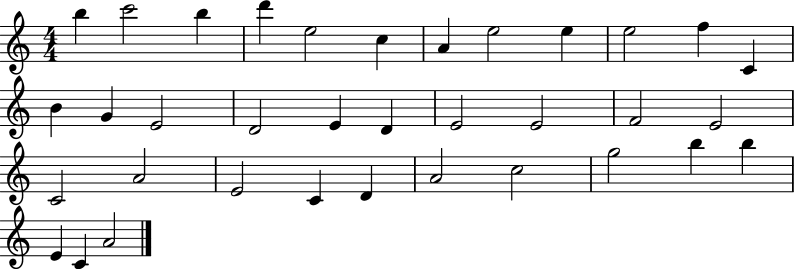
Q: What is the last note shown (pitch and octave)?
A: A4